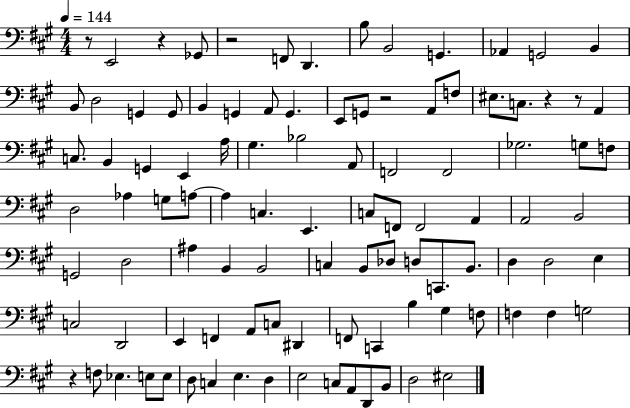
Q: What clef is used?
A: bass